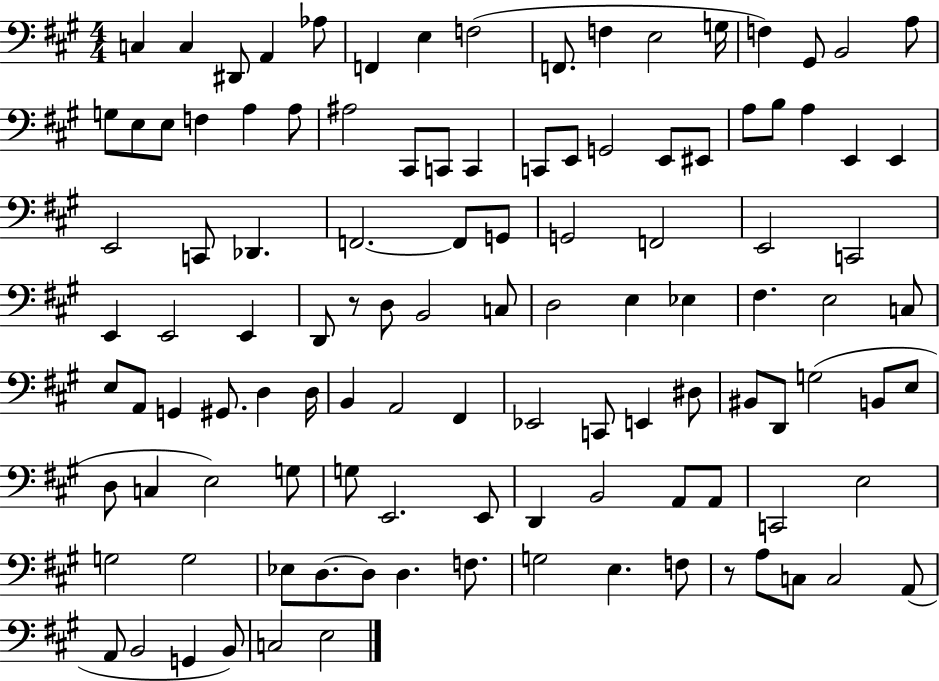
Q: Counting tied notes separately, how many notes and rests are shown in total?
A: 112